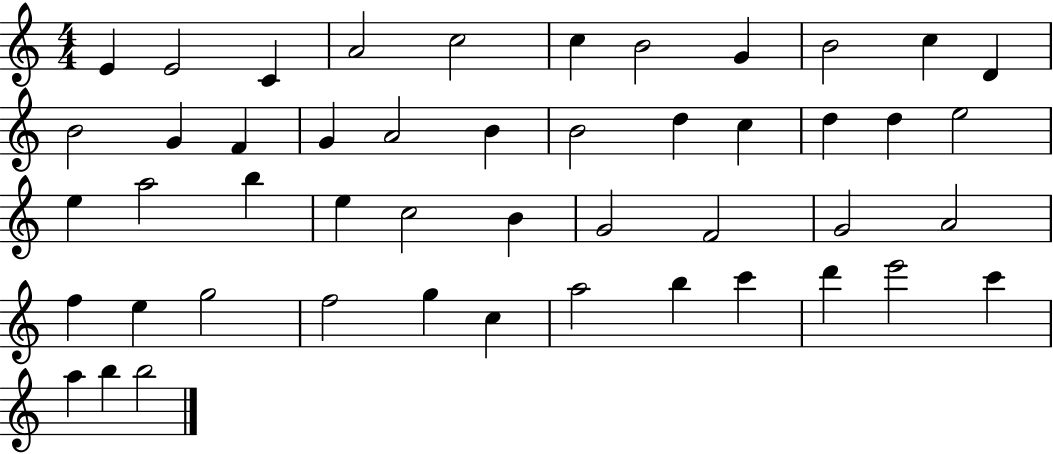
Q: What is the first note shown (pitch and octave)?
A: E4